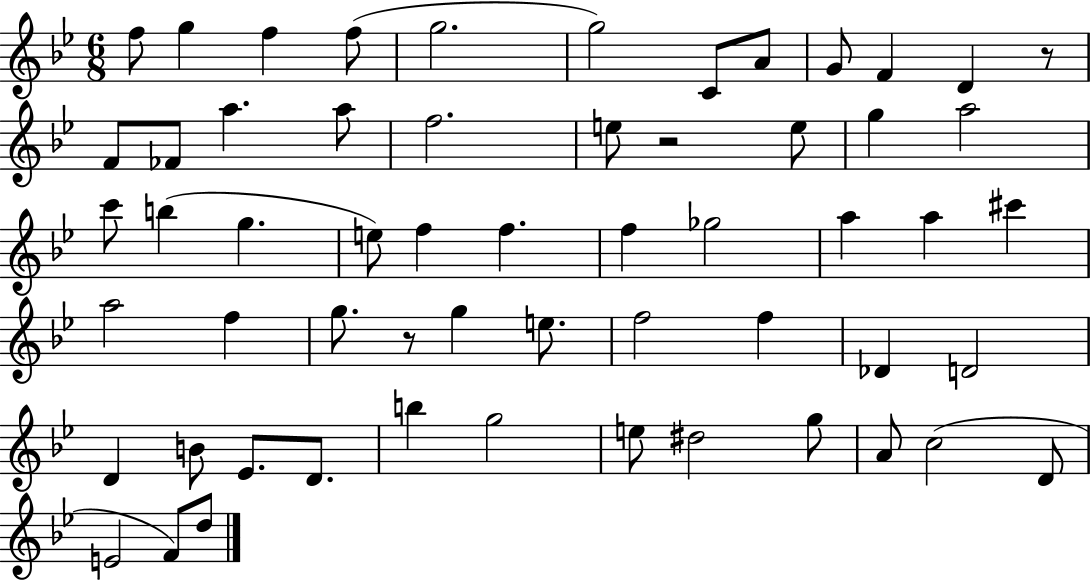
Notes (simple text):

F5/e G5/q F5/q F5/e G5/h. G5/h C4/e A4/e G4/e F4/q D4/q R/e F4/e Fb4/e A5/q. A5/e F5/h. E5/e R/h E5/e G5/q A5/h C6/e B5/q G5/q. E5/e F5/q F5/q. F5/q Gb5/h A5/q A5/q C#6/q A5/h F5/q G5/e. R/e G5/q E5/e. F5/h F5/q Db4/q D4/h D4/q B4/e Eb4/e. D4/e. B5/q G5/h E5/e D#5/h G5/e A4/e C5/h D4/e E4/h F4/e D5/e